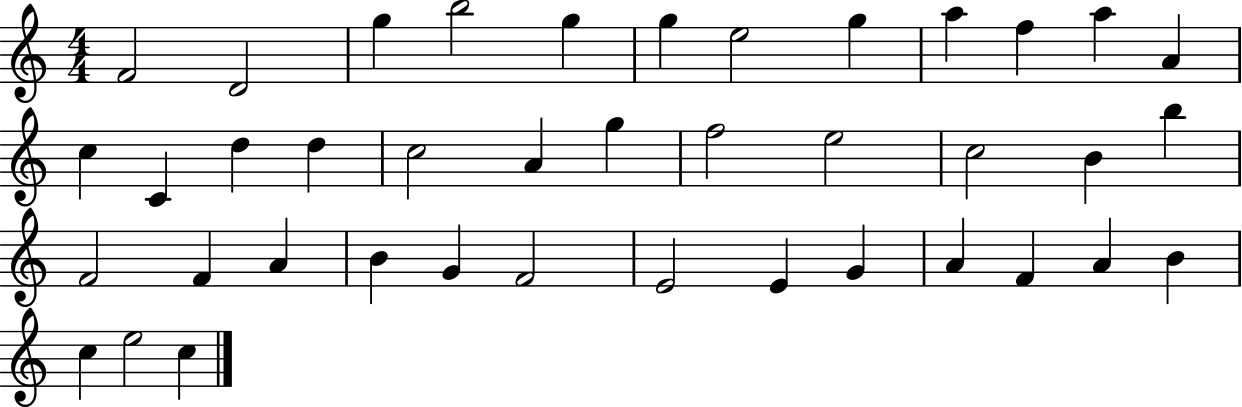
F4/h D4/h G5/q B5/h G5/q G5/q E5/h G5/q A5/q F5/q A5/q A4/q C5/q C4/q D5/q D5/q C5/h A4/q G5/q F5/h E5/h C5/h B4/q B5/q F4/h F4/q A4/q B4/q G4/q F4/h E4/h E4/q G4/q A4/q F4/q A4/q B4/q C5/q E5/h C5/q